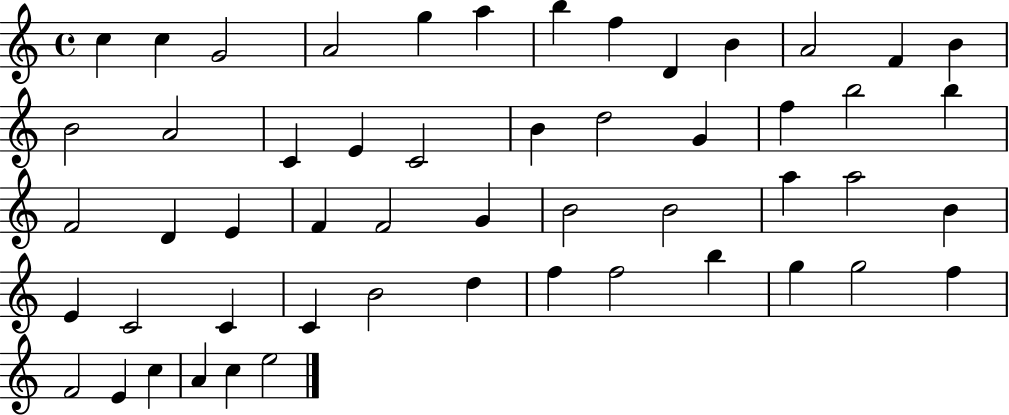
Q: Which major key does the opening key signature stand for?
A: C major